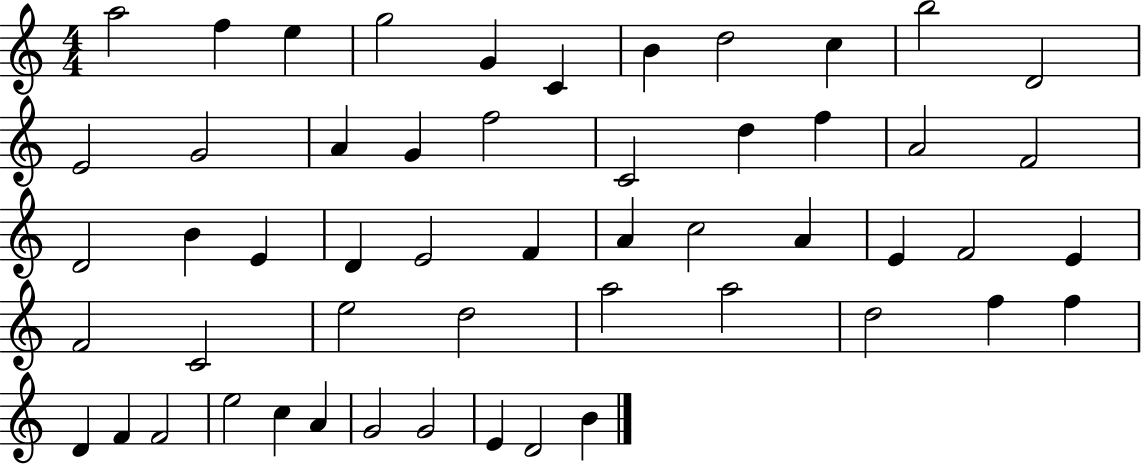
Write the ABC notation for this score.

X:1
T:
M:4/4
L:1/8
K:C
a4 f2 e2 | g4 G2 C2 | B2 d4 c2 | b4 D4 |
E4 G4 | A2 G2 f4 | C4 d2 f2 | A4 F4 |
D4 B2 E2 | D2 E4 F2 | A2 c4 A2 | E2 F4 E2 |
F4 C4 | e4 d4 | a4 a4 | d4 f2 f2 |
D2 F2 F4 | e4 c2 A2 | G4 G4 | E2 D4 B2 |]